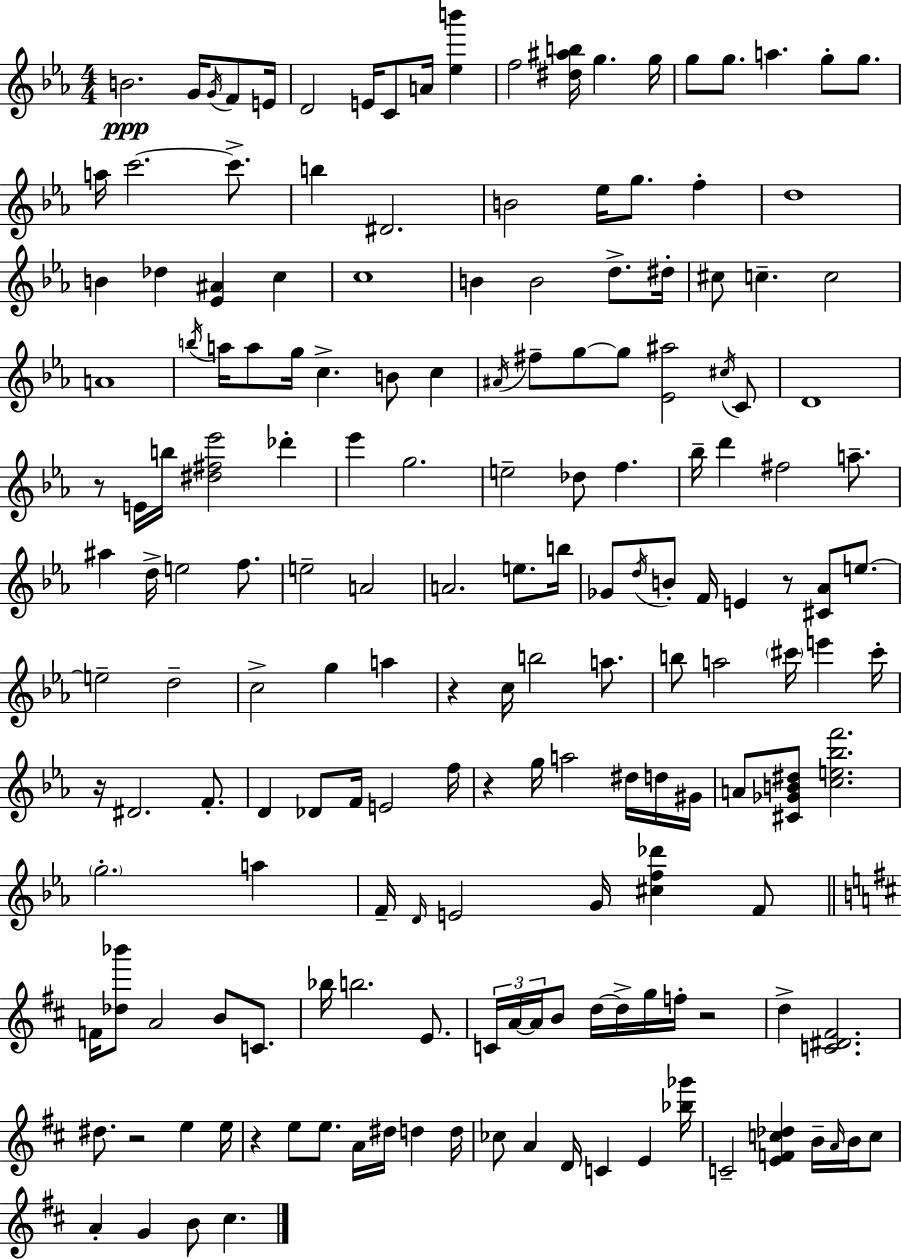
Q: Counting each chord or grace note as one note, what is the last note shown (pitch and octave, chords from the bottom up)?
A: C#5